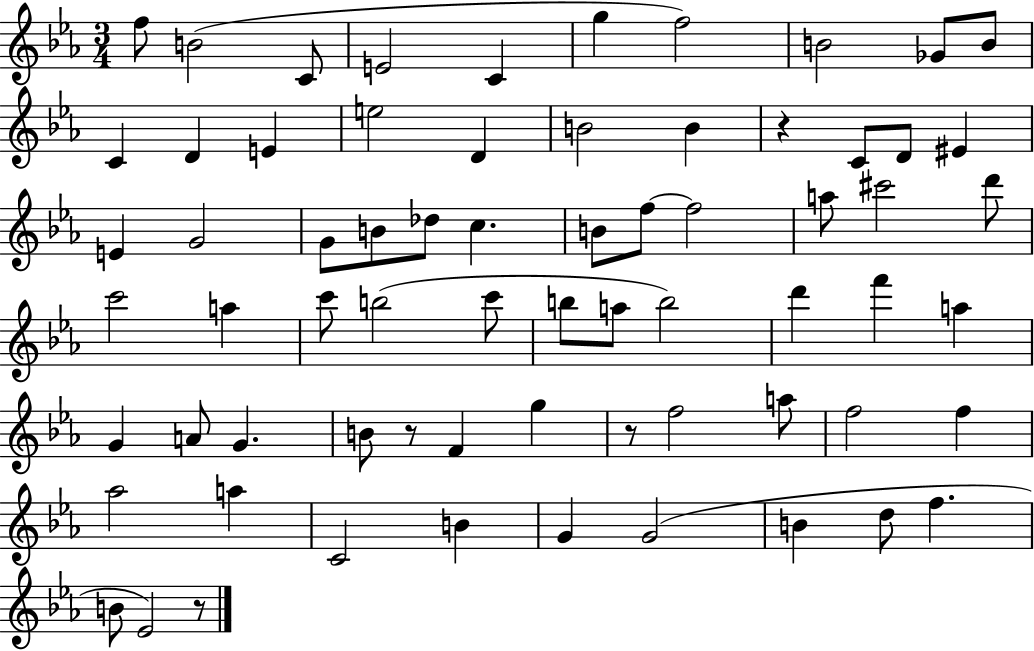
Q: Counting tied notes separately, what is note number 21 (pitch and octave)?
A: E4